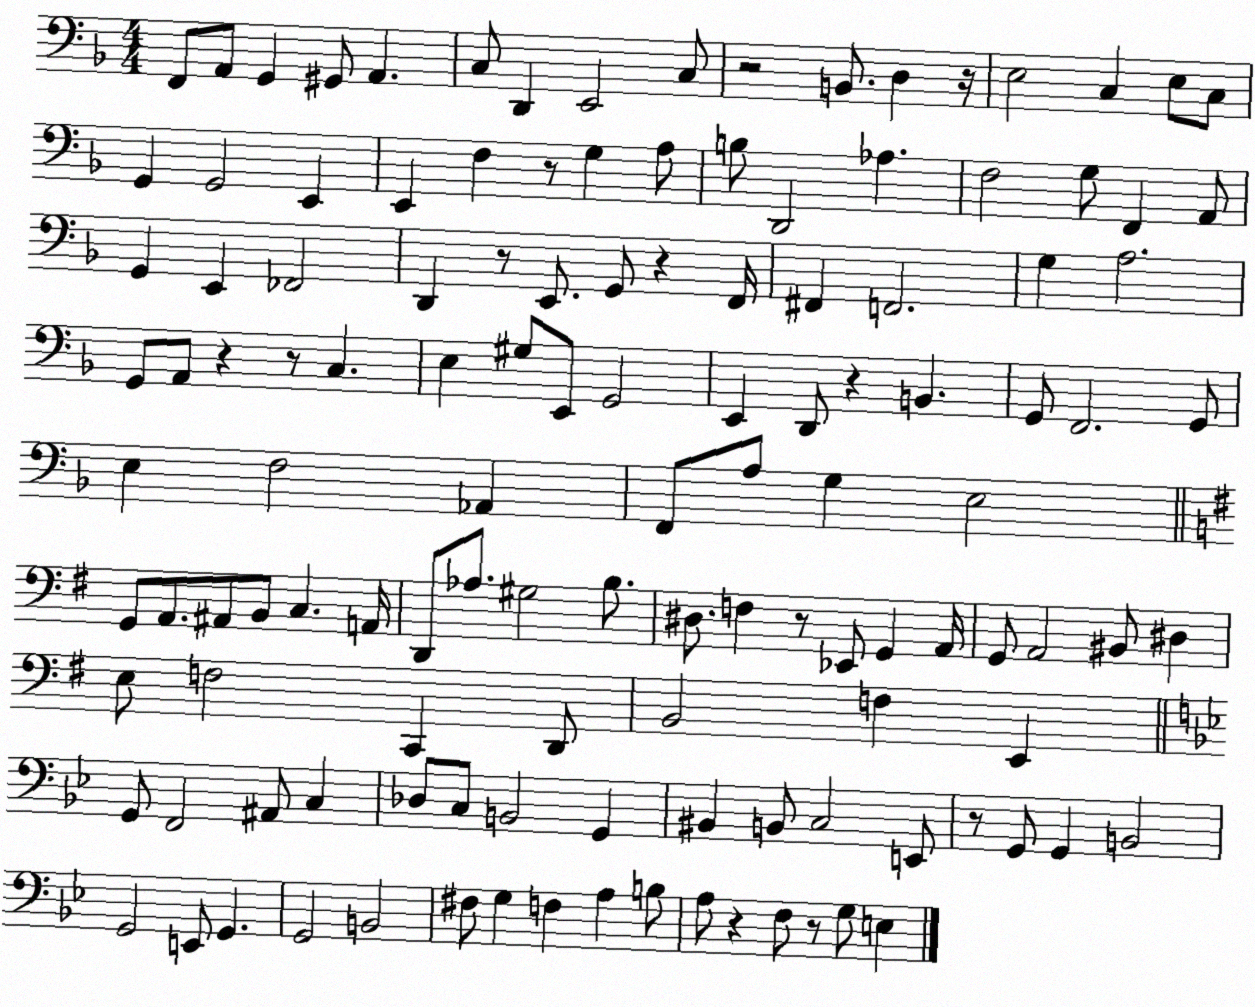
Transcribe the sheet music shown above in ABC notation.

X:1
T:
M:4/4
L:1/8
K:F clef=bass
F,, A,, G,,2 ^G,, A,,3 | C, D,,2 E,,4 C, | z4 =B,,3/2 D,2 z/2 | E,4 C,2 E, C, |
G,,2 G,,4 E,,2 | E,,2 F,2 z G,2 A, | =B, D,,4 _A,3 | F,4 G, F,,2 A,, |
G,,2 E,,2 _F,,4 | D,,2 z E,,3/2 G,, z2 F,,/2 | ^F,,2 =F,,6 | G,2 A,6 |
G,, A,, z2 z C,3 | E,2 ^G, E,, =G,,4 | E,,2 D,, z2 =B,,3 | G,, F,,6 G,, |
E,2 F,4 _A,,2 | F,, A, G,2 E,4 ||
K:Em clef=bass
G,, A,,3/2 ^A,, B,, C,3 =A,,/2 | D,, _A,3/2 ^G,4 B,3/2 | ^D,3/2 =F,2 z _E,, G,,2 A,,/2 | G,, A,,4 ^B,, ^D,2 |
E, =F,4 C,,2 D,, | B,,4 =F,2 E,,2 ||
K:Gm clef=bass
G,, F,,4 ^A,, C,2 | _D, C, =B,,4 G,,2 | ^B,,2 =B,, C,4 =E,, | z G,, G,,2 =B,,4 |
G,,4 =E,, G,,3 | G,,4 =B,,4 | ^F, G,2 =F,2 A,2 =B, | A, z2 F, z G, =E,2 |]